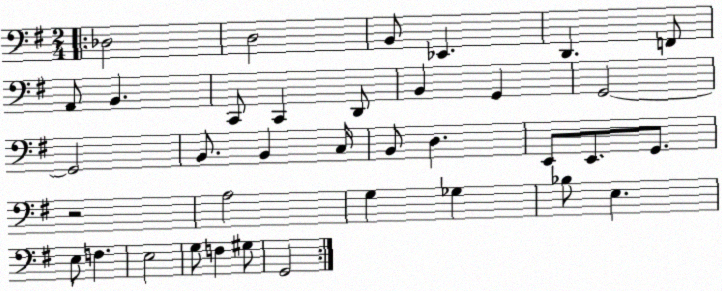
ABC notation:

X:1
T:
M:2/4
L:1/8
K:G clef=bass
|: _D,4 | D,4 | B,, _E,,3 | D,,3 =F,, |
A,, B,,3 | C,, C,,2 D,, | B,,2 G,,2 | G,,4- |
G,,4 | B,,3/2 B,,2 C,/2 | B,, D,3 | E,, E,,3/2 G,,3/2 |
z4 | A,4 | G,2 _G,2 | _B, E,3 |
E, =F,3 | E,4 | G, =F,2 ^G, | G,,4 :|